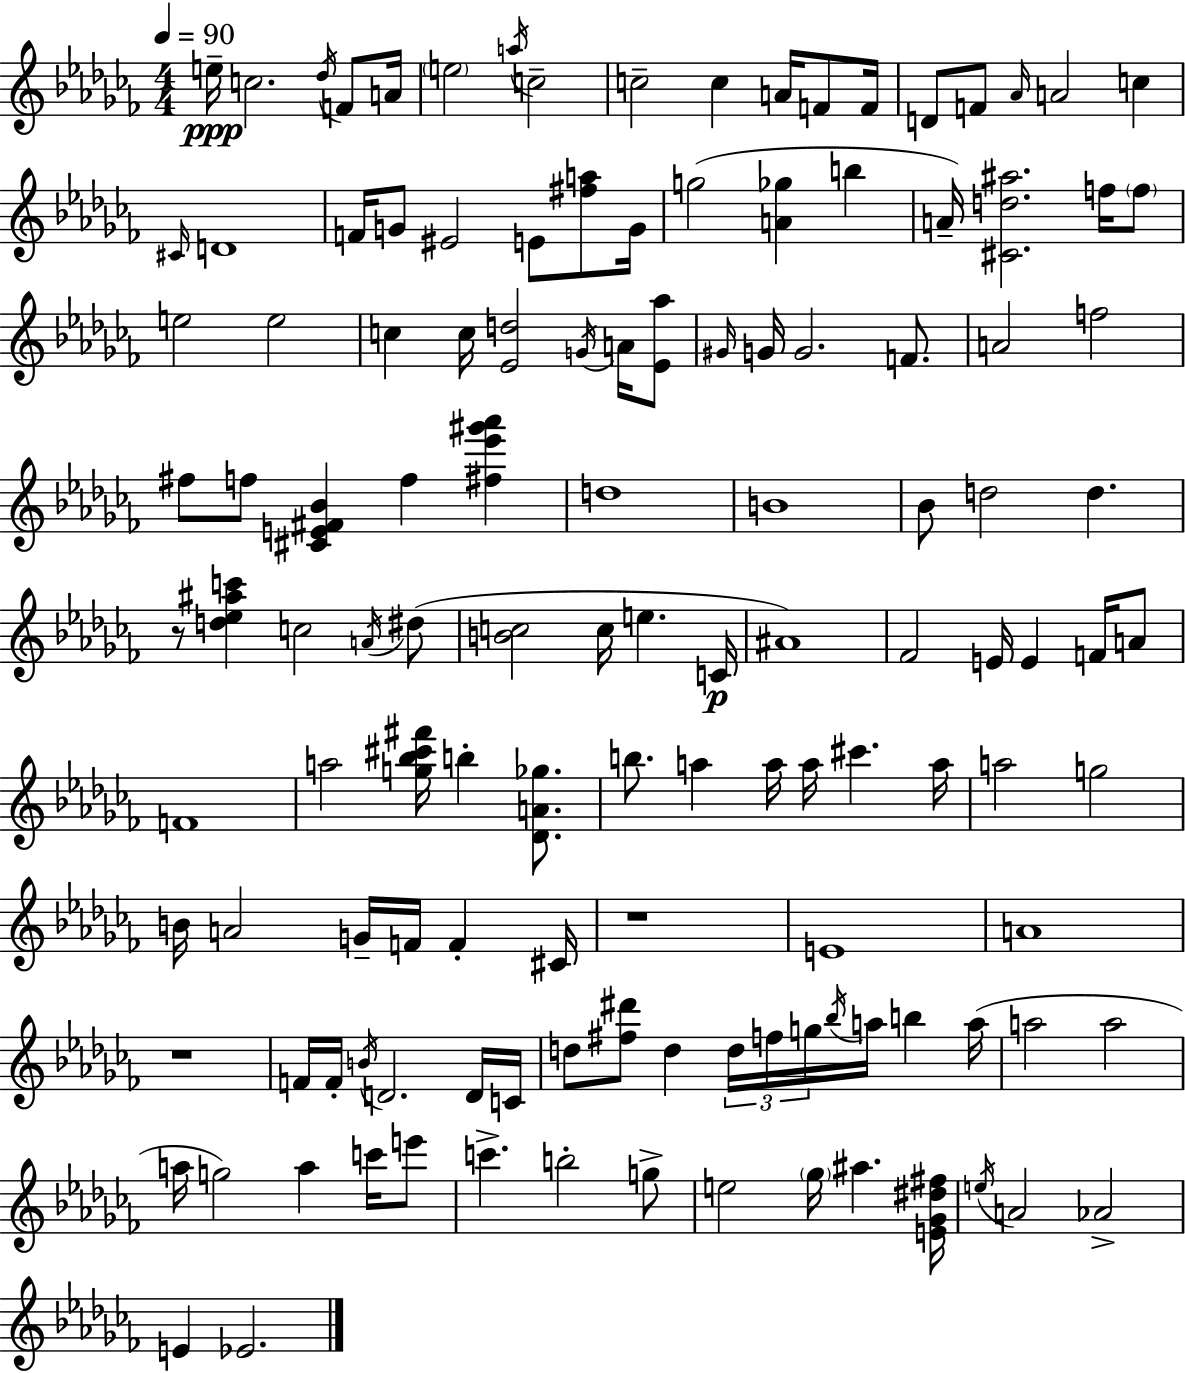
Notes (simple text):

E5/s C5/h. {Db5/s} F4/e A4/s E5/h {A5/s} C5/h C5/h C5/q A4/s F4/e F4/s D4/e F4/e {Ab4/s} A4/h C5/q {C#4/s} D4/w F4/s G4/e E#4/h E4/e [F#5,A5]/e G4/s G5/h [A4,Gb5]/q B5/q A4/s [C#4,D5,A#5]/h. F5/s F5/e E5/h E5/h C5/q C5/s [Eb4,D5]/h {G4/s} A4/s [Eb4,Ab5]/e {G#4/s} G4/s G4/h. F4/e. A4/h F5/h F#5/e F5/e [C#4,E4,F#4,Bb4]/q F5/q [F#5,Eb6,G#6,Ab6]/q D5/w B4/w Bb4/e D5/h D5/q. R/e [D5,Eb5,A#5,C6]/q C5/h {A4/s} D#5/e [B4,C5]/h C5/s E5/q. C4/s A#4/w Fb4/h E4/s E4/q F4/s A4/e F4/w A5/h [G5,Bb5,C#6,F#6]/s B5/q [Db4,A4,Gb5]/e. B5/e. A5/q A5/s A5/s C#6/q. A5/s A5/h G5/h B4/s A4/h G4/s F4/s F4/q C#4/s R/w E4/w A4/w R/w F4/s F4/s {B4/s} D4/h. D4/s C4/s D5/e [F#5,D#6]/e D5/q 3(D5/s F5/s G5/s) {Bb5/s} A5/s B5/q A5/s A5/h A5/h A5/s G5/h A5/q C6/s E6/e C6/q. B5/h G5/e E5/h Gb5/s A#5/q. [E4,Gb4,D#5,F#5]/s {E5/s} A4/h Ab4/h E4/q Eb4/h.